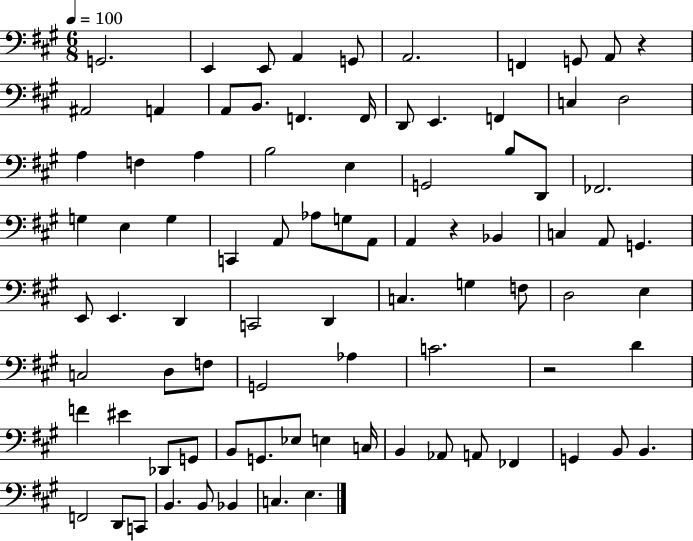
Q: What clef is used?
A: bass